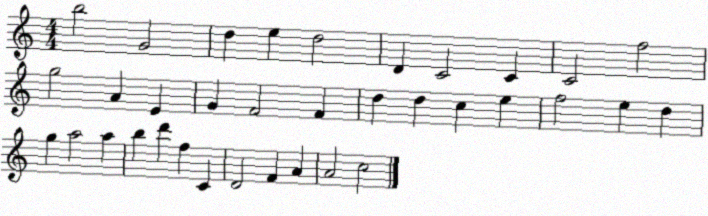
X:1
T:
M:4/4
L:1/8
K:C
b4 G4 | d2 e2 d4 | D2 C4 C2 | C4 f4 |
g4 A2 E2 | G2 F4 F2 | d2 d2 c2 e2 | f4 e2 d2 |
g2 a4 a2 | b2 d'2 f2 C2 | D4 F2 A2 | A4 c4 |]